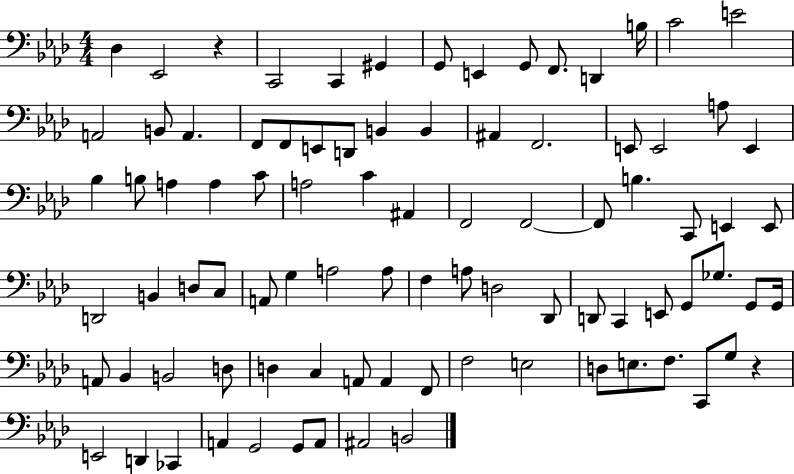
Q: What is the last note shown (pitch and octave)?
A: B2